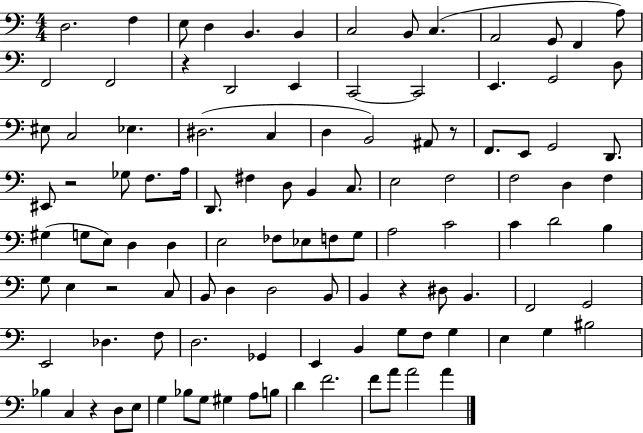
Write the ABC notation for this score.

X:1
T:
M:4/4
L:1/8
K:C clef=bass
D,6 F,2 | E, D,2 B,,3 B,,2 | C,4 B,, (C,3 | A,,4 G,, F,,2 A,) |
F,,4 F,,4 | z2 D,,4 E,,2 | C,,4- C,,4 | E,,3 G,,4 D, |
^E, C,4 _E,3 | (^D,6 C,2 | D,2 B,,4) ^A,, z | F,,3/2 E,, G,,4 D,,3/2 |
^E,, z4 _G, F,3/2 A,/2 | D,,3/2 ^F,2 D, B,,2 C,3/2 | E,4 F,4 | F,4 D,2 F,2 |
(^G,2 =G, E,) D,2 D,2 | E,4 _F, _E, =F, G, | A,4 C4 | C2 D4 B,2 |
G, E,2 z4 C, | B,, D,2 D,4 B,, | B,,2 z2 ^D, B,,3 | F,,4 G,,4 |
E,,4 _D,3 F, | D,6 _G,,2 | E,,2 B,,2 G, F, G,2 | E,2 G,2 ^B,4 |
_B,2 C,2 z2 D, E, | G,2 _B, G, ^G,2 A, =B, | D2 F6 | F A A4 A2 |]